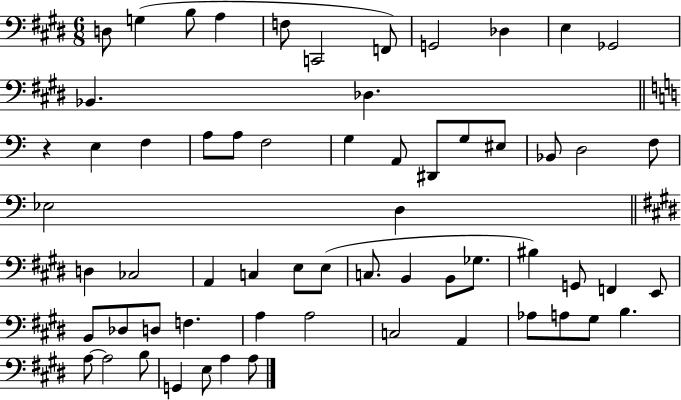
{
  \clef bass
  \numericTimeSignature
  \time 6/8
  \key e \major
  d8 g4( b8 a4 | f8 c,2 f,8) | g,2 des4 | e4 ges,2 | \break bes,4. des4. | \bar "||" \break \key a \minor r4 e4 f4 | a8 a8 f2 | g4 a,8 dis,8 g8 eis8 | bes,8 d2 f8 | \break ees2 d4 | \bar "||" \break \key e \major d4 ces2 | a,4 c4 e8 e8( | c8. b,4 b,8 ges8. | bis4) g,8 f,4 e,8 | \break b,8 des8 d8 f4. | a4 a2 | c2 a,4 | aes8 a8 gis8 b4. | \break a8~ a2 b8 | g,4 e8 a4 a8 | \bar "|."
}